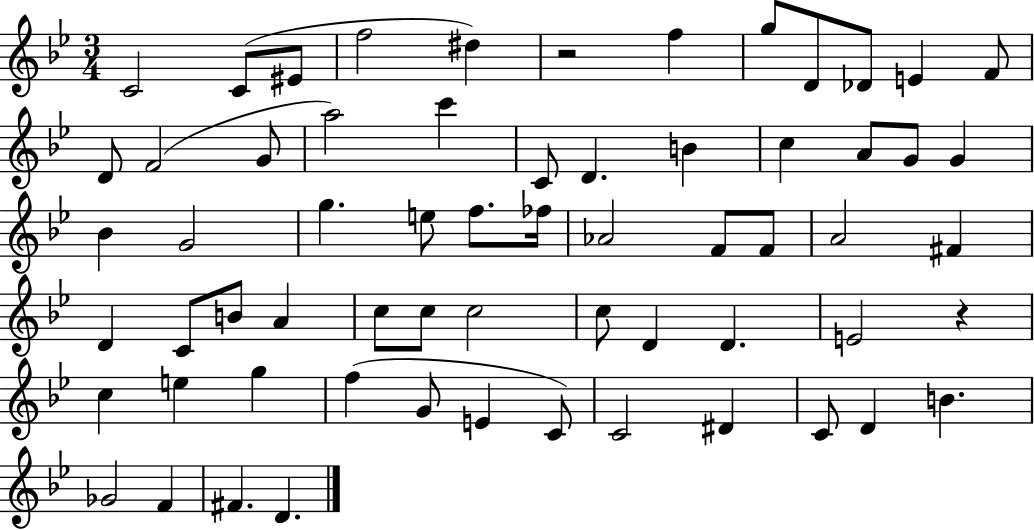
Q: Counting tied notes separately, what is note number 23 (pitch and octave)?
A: G4